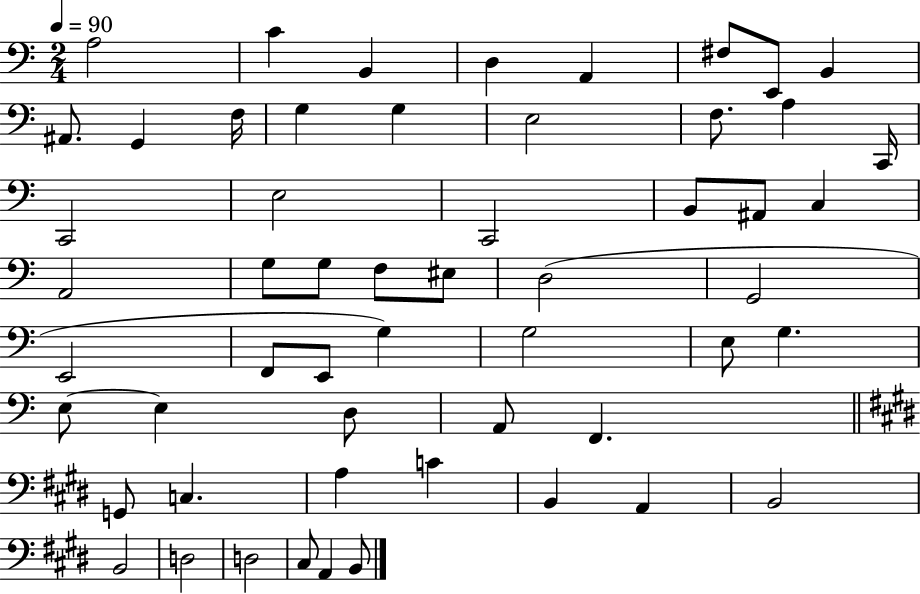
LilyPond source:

{
  \clef bass
  \numericTimeSignature
  \time 2/4
  \key c \major
  \tempo 4 = 90
  a2 | c'4 b,4 | d4 a,4 | fis8 e,8 b,4 | \break ais,8. g,4 f16 | g4 g4 | e2 | f8. a4 c,16 | \break c,2 | e2 | c,2 | b,8 ais,8 c4 | \break a,2 | g8 g8 f8 eis8 | d2( | g,2 | \break e,2 | f,8 e,8 g4) | g2 | e8 g4. | \break e8~ e4 d8 | a,8 f,4. | \bar "||" \break \key e \major g,8 c4. | a4 c'4 | b,4 a,4 | b,2 | \break b,2 | d2 | d2 | cis8 a,4 b,8 | \break \bar "|."
}